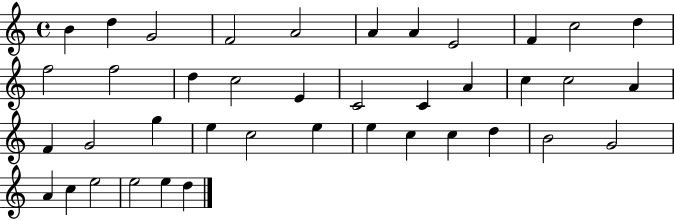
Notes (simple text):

B4/q D5/q G4/h F4/h A4/h A4/q A4/q E4/h F4/q C5/h D5/q F5/h F5/h D5/q C5/h E4/q C4/h C4/q A4/q C5/q C5/h A4/q F4/q G4/h G5/q E5/q C5/h E5/q E5/q C5/q C5/q D5/q B4/h G4/h A4/q C5/q E5/h E5/h E5/q D5/q